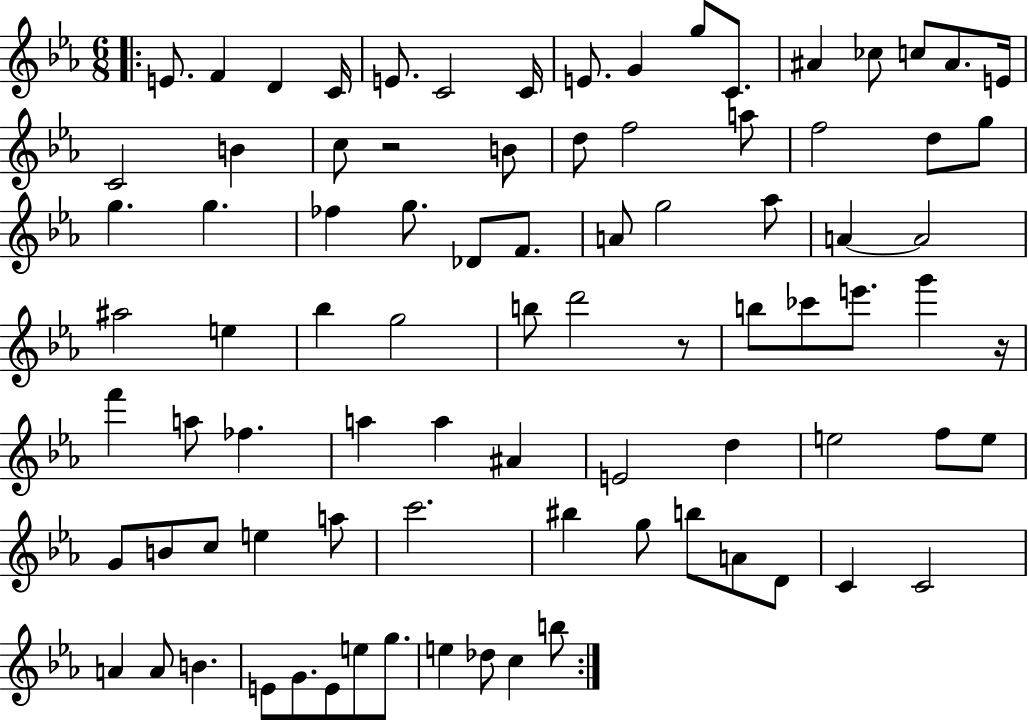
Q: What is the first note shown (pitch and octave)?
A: E4